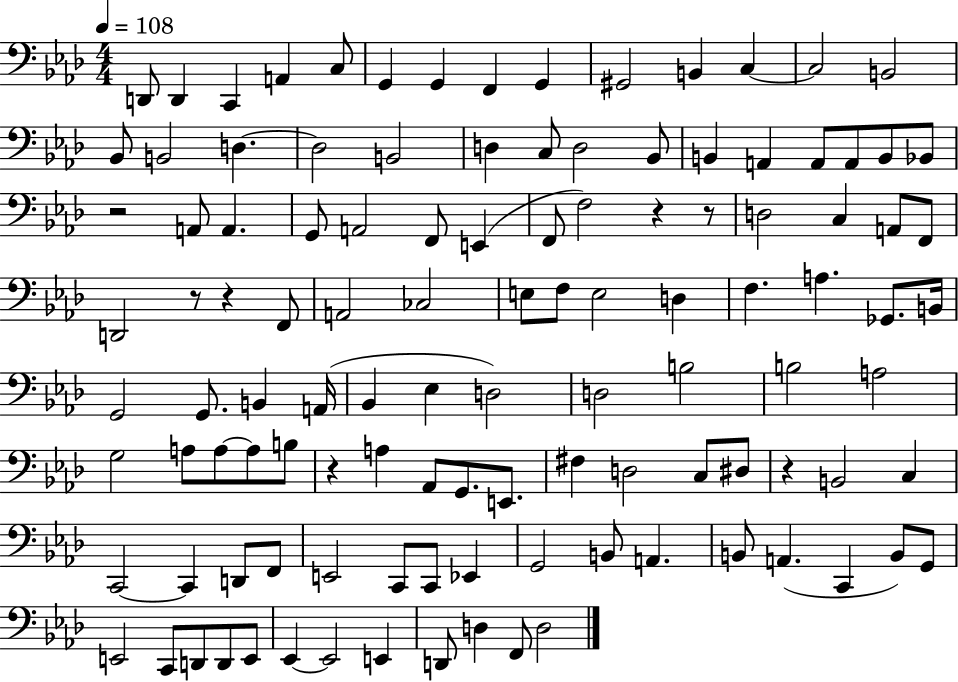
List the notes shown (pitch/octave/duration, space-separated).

D2/e D2/q C2/q A2/q C3/e G2/q G2/q F2/q G2/q G#2/h B2/q C3/q C3/h B2/h Bb2/e B2/h D3/q. D3/h B2/h D3/q C3/e D3/h Bb2/e B2/q A2/q A2/e A2/e B2/e Bb2/e R/h A2/e A2/q. G2/e A2/h F2/e E2/q F2/e F3/h R/q R/e D3/h C3/q A2/e F2/e D2/h R/e R/q F2/e A2/h Cb3/h E3/e F3/e E3/h D3/q F3/q. A3/q. Gb2/e. B2/s G2/h G2/e. B2/q A2/s Bb2/q Eb3/q D3/h D3/h B3/h B3/h A3/h G3/h A3/e A3/e A3/e B3/e R/q A3/q Ab2/e G2/e. E2/e. F#3/q D3/h C3/e D#3/e R/q B2/h C3/q C2/h C2/q D2/e F2/e E2/h C2/e C2/e Eb2/q G2/h B2/e A2/q. B2/e A2/q. C2/q B2/e G2/e E2/h C2/e D2/e D2/e E2/e Eb2/q Eb2/h E2/q D2/e D3/q F2/e D3/h